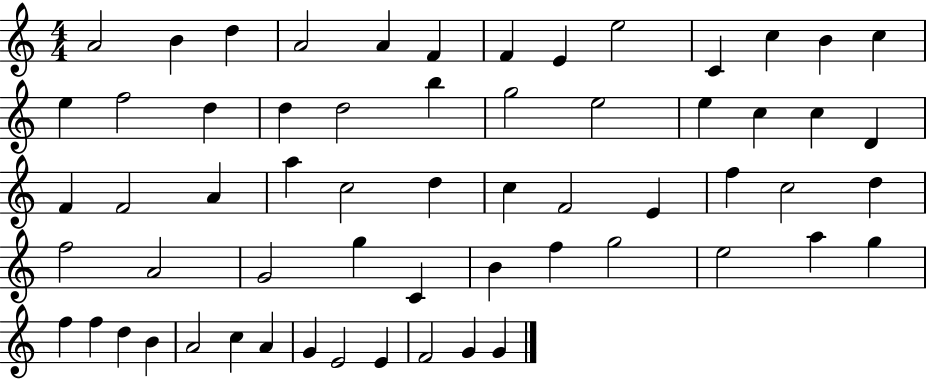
A4/h B4/q D5/q A4/h A4/q F4/q F4/q E4/q E5/h C4/q C5/q B4/q C5/q E5/q F5/h D5/q D5/q D5/h B5/q G5/h E5/h E5/q C5/q C5/q D4/q F4/q F4/h A4/q A5/q C5/h D5/q C5/q F4/h E4/q F5/q C5/h D5/q F5/h A4/h G4/h G5/q C4/q B4/q F5/q G5/h E5/h A5/q G5/q F5/q F5/q D5/q B4/q A4/h C5/q A4/q G4/q E4/h E4/q F4/h G4/q G4/q